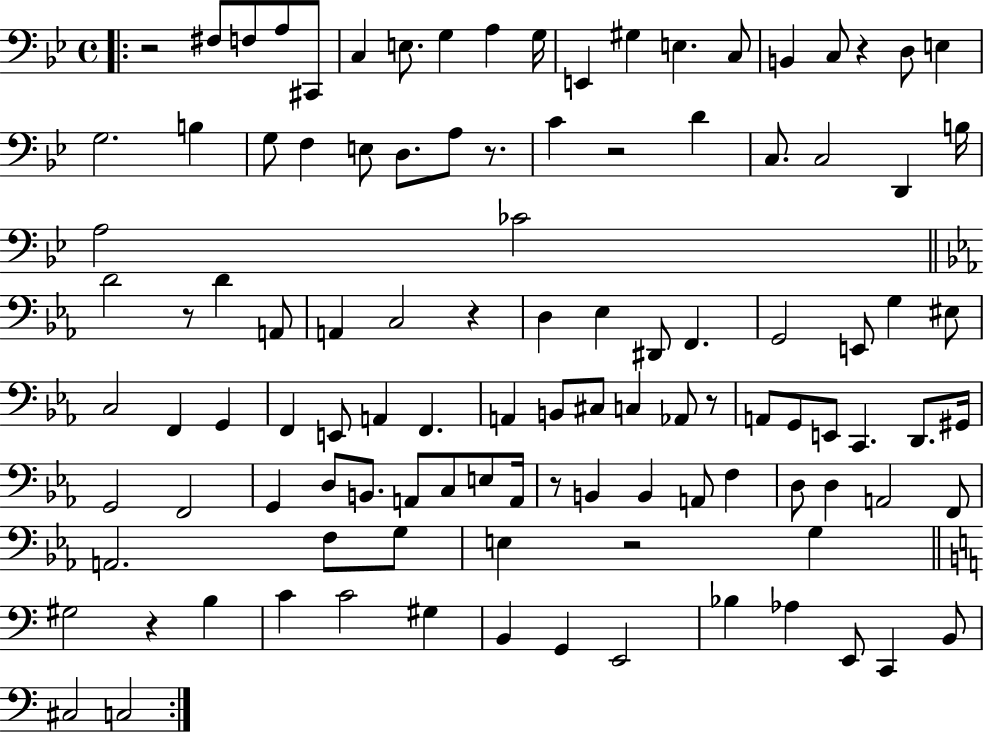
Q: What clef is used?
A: bass